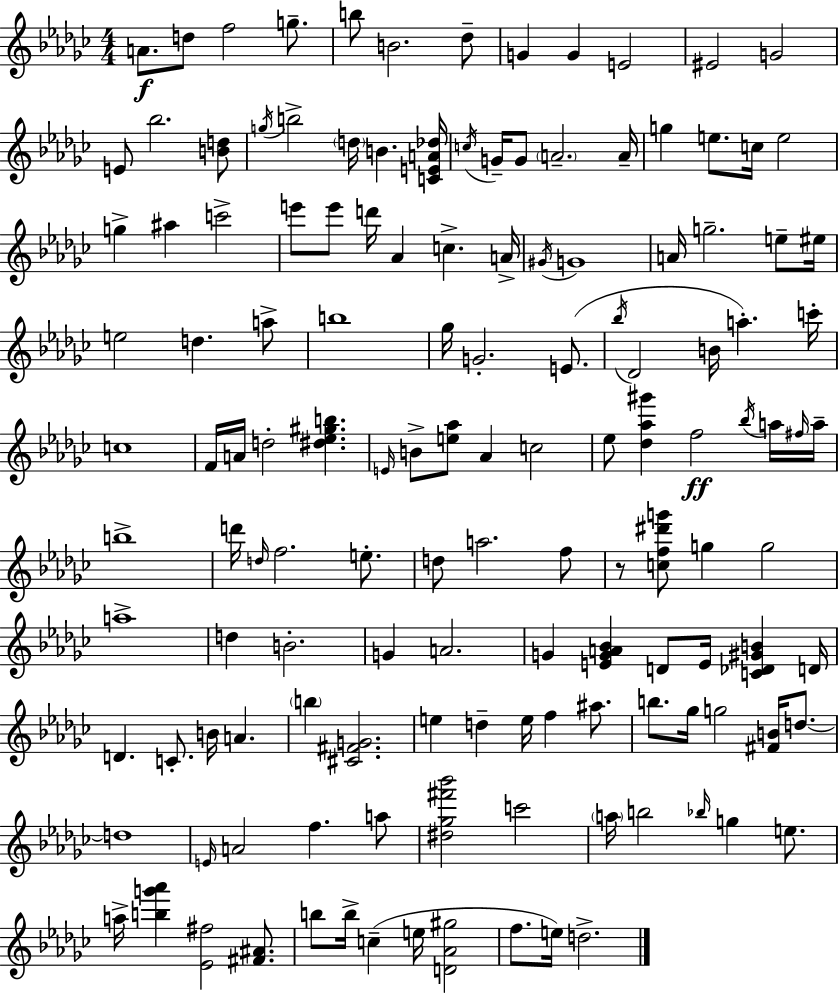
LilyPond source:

{
  \clef treble
  \numericTimeSignature
  \time 4/4
  \key ees \minor
  a'8.\f d''8 f''2 g''8.-- | b''8 b'2. des''8-- | g'4 g'4 e'2 | eis'2 g'2 | \break e'8 bes''2. <b' d''>8 | \acciaccatura { g''16 } b''2-> \parenthesize d''16 b'4. <c' e' a' des''>16 | \acciaccatura { c''16 } g'16-- g'8 \parenthesize a'2.-- a'16-- | g''4 e''8. c''16 e''2 | \break g''4-> ais''4 c'''2-> | e'''8 e'''8 d'''16 aes'4 c''4.-> a'16-> | \acciaccatura { gis'16 } g'1 | a'16 g''2.-- e''8-- eis''16 | \break e''2 d''4. a''8-> | b''1 | ges''16 g'2.-. e'8.( | \acciaccatura { bes''16 } des'2 b'16 a''4.-.) c'''16-. | \break c''1 | f'16 a'16 d''2-. <dis'' ees'' gis'' b''>4. | \grace { e'16 } b'8-> <e'' aes''>8 aes'4 c''2 | ees''8 <des'' aes'' gis'''>4 f''2\ff \acciaccatura { bes''16 } a''16 \grace { fis''16 } a''16-- | \break b''1-> | d'''16 \grace { d''16 } f''2. e''8.-. | d''8 a''2. f''8 | r8 <c'' f'' dis''' g'''>8 g''4 g''2 | \break a''1-> | d''4 b'2.-. | g'4 a'2. | g'4 <e' g' a' bes'>4 d'8 e'16 <c' des' gis' b'>4 d'16 | \break d'4. c'8.-. b'16 a'4. | \parenthesize b''4 <cis' fis' g'>2. | e''4 d''4-- e''16 f''4 ais''8. | b''8. ges''16 g''2 <fis' b'>16 d''8.~ | \break d''1 | \grace { e'16 } a'2 f''4. a''8 | <dis'' ges'' fis''' bes'''>2 c'''2 | \parenthesize a''16 b''2 \grace { bes''16 } g''4 e''8. | \break a''16-> <b'' g''' aes'''>4 <ees' fis''>2 <fis' ais'>8. | b''8 b''16-> c''4--( e''16 <d' aes' gis''>2 | f''8. e''16) d''2.-> | \bar "|."
}